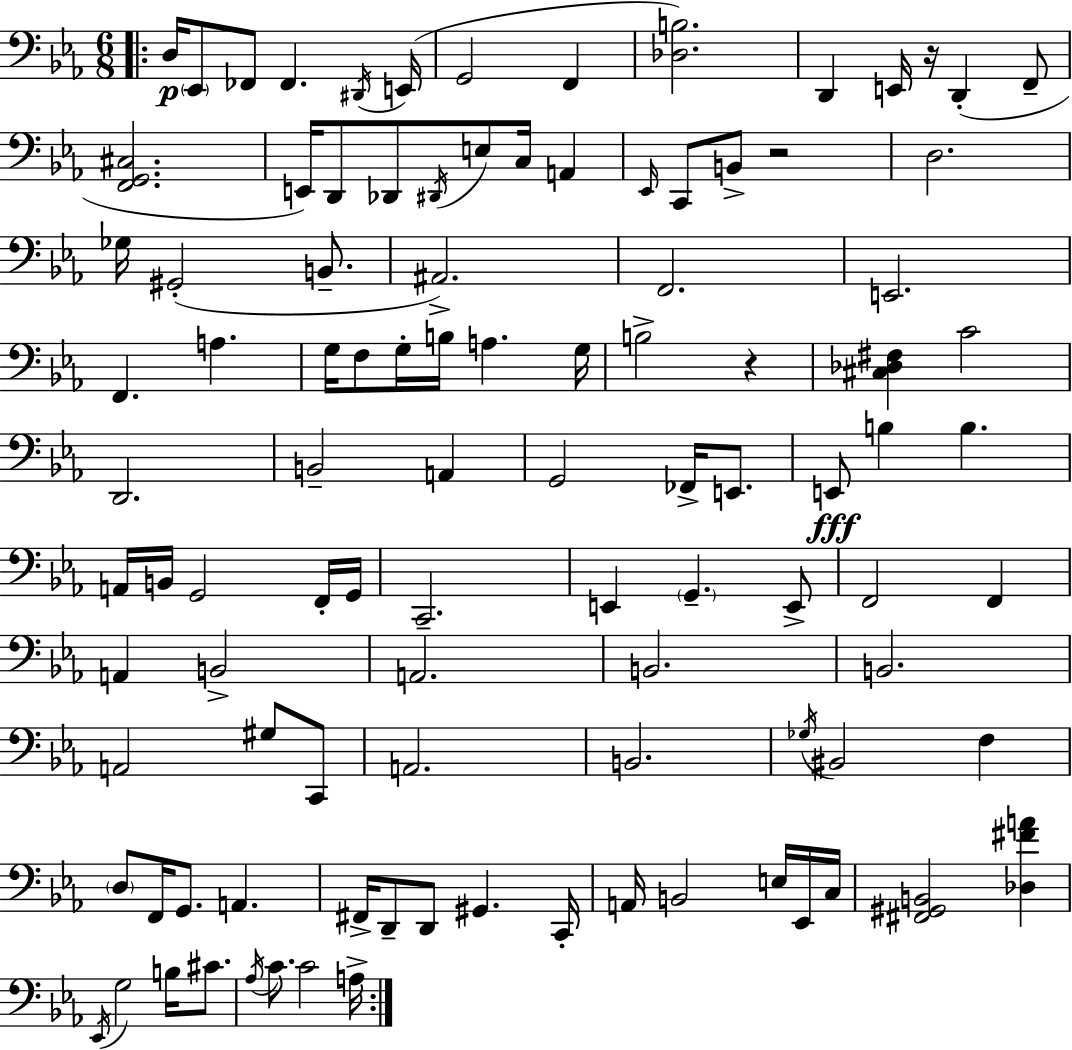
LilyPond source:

{
  \clef bass
  \numericTimeSignature
  \time 6/8
  \key ees \major
  \repeat volta 2 { \bar ".|:" d16\p \parenthesize ees,8 fes,8 fes,4. \acciaccatura { dis,16 }( e,16 | g,2 f,4 | <des b>2.) | d,4 e,16 r16 d,4-.( f,8-- | \break <f, g, cis>2. | e,16) d,8 des,8 \acciaccatura { dis,16 } e8 c16 a,4 | \grace { ees,16 } c,8 b,8-> r2 | d2. | \break ges16 gis,2-.( b,8.-- | ais,2.->) | f,2. | e,2. | \break f,4. a4. | g16 f8 g16-. b16 a4. g16 | b2-> r4 | <cis des fis>4 c'2 | \break d,2. | b,2-- a,4 | g,2 fes,16-> e,8. | e,8\fff b4 b4. | \break a,16 b,16 g,2 f,16-. g,16 | c,2.-- | e,4 \parenthesize g,4.-- e,8-> | f,2 f,4 | \break a,4 b,2-> | a,2. | b,2. | b,2. | \break a,2 gis8 c,8 | a,2. | b,2. | \acciaccatura { ges16 } bis,2 f4 | \break \parenthesize d8 f,16 g,8. a,4. | fis,16-> d,8-- d,8 gis,4. c,16-. | a,16 b,2 e16 ees,16 c16 | <fis, gis, b,>2 <des fis' a'>4 | \break \acciaccatura { ees,16 } g2 b16 cis'8. | \acciaccatura { aes16 } c'8. c'2 a16-> | }
}